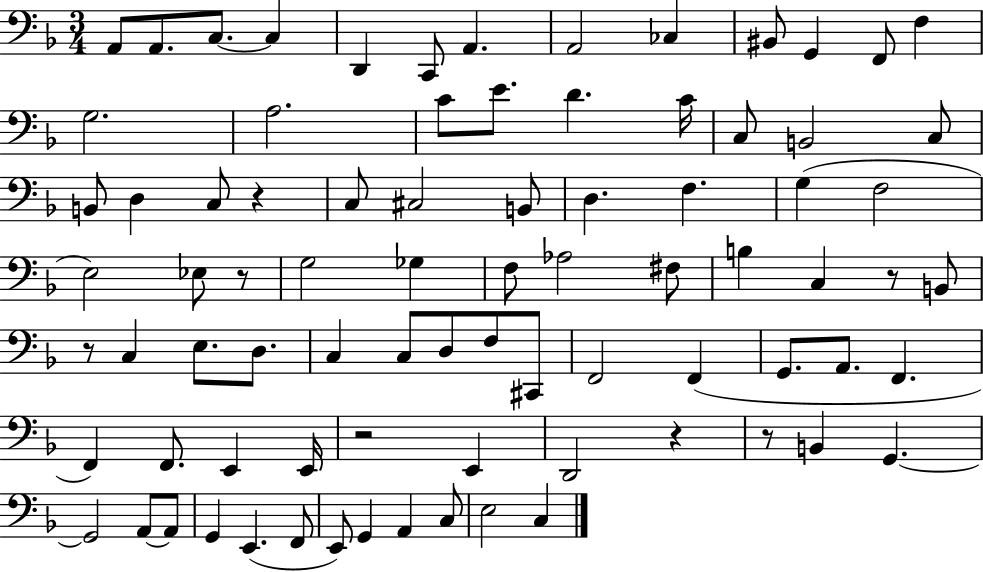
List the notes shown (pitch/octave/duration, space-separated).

A2/e A2/e. C3/e. C3/q D2/q C2/e A2/q. A2/h Cb3/q B#2/e G2/q F2/e F3/q G3/h. A3/h. C4/e E4/e. D4/q. C4/s C3/e B2/h C3/e B2/e D3/q C3/e R/q C3/e C#3/h B2/e D3/q. F3/q. G3/q F3/h E3/h Eb3/e R/e G3/h Gb3/q F3/e Ab3/h F#3/e B3/q C3/q R/e B2/e R/e C3/q E3/e. D3/e. C3/q C3/e D3/e F3/e C#2/e F2/h F2/q G2/e. A2/e. F2/q. F2/q F2/e. E2/q E2/s R/h E2/q D2/h R/q R/e B2/q G2/q. G2/h A2/e A2/e G2/q E2/q. F2/e E2/e G2/q A2/q C3/e E3/h C3/q